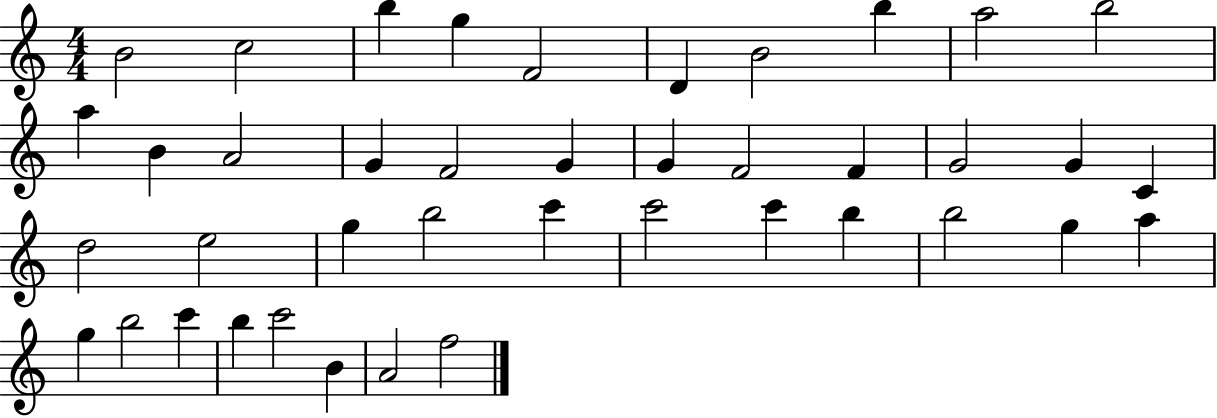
B4/h C5/h B5/q G5/q F4/h D4/q B4/h B5/q A5/h B5/h A5/q B4/q A4/h G4/q F4/h G4/q G4/q F4/h F4/q G4/h G4/q C4/q D5/h E5/h G5/q B5/h C6/q C6/h C6/q B5/q B5/h G5/q A5/q G5/q B5/h C6/q B5/q C6/h B4/q A4/h F5/h